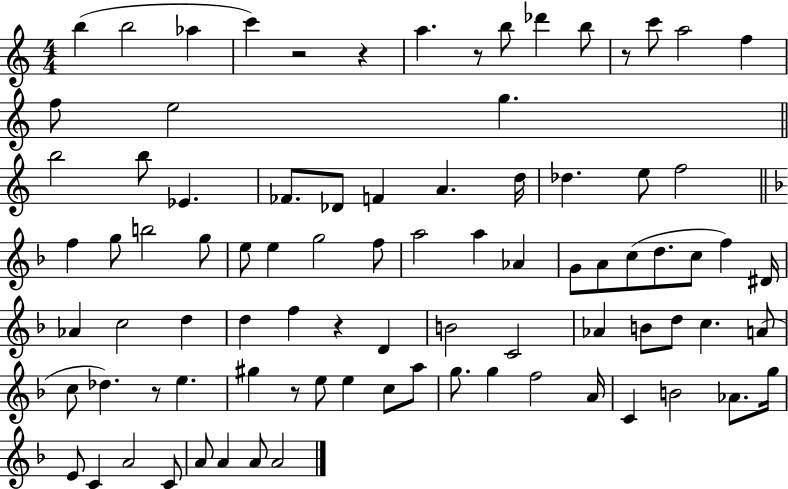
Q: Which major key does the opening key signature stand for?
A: C major